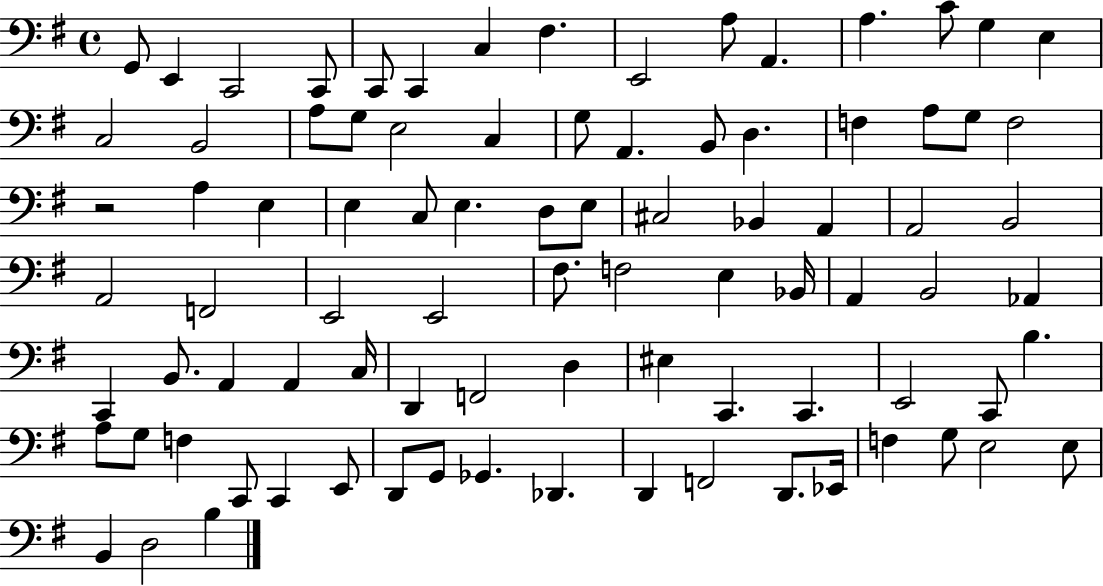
{
  \clef bass
  \time 4/4
  \defaultTimeSignature
  \key g \major
  g,8 e,4 c,2 c,8 | c,8 c,4 c4 fis4. | e,2 a8 a,4. | a4. c'8 g4 e4 | \break c2 b,2 | a8 g8 e2 c4 | g8 a,4. b,8 d4. | f4 a8 g8 f2 | \break r2 a4 e4 | e4 c8 e4. d8 e8 | cis2 bes,4 a,4 | a,2 b,2 | \break a,2 f,2 | e,2 e,2 | fis8. f2 e4 bes,16 | a,4 b,2 aes,4 | \break c,4 b,8. a,4 a,4 c16 | d,4 f,2 d4 | eis4 c,4. c,4. | e,2 c,8 b4. | \break a8 g8 f4 c,8 c,4 e,8 | d,8 g,8 ges,4. des,4. | d,4 f,2 d,8. ees,16 | f4 g8 e2 e8 | \break b,4 d2 b4 | \bar "|."
}